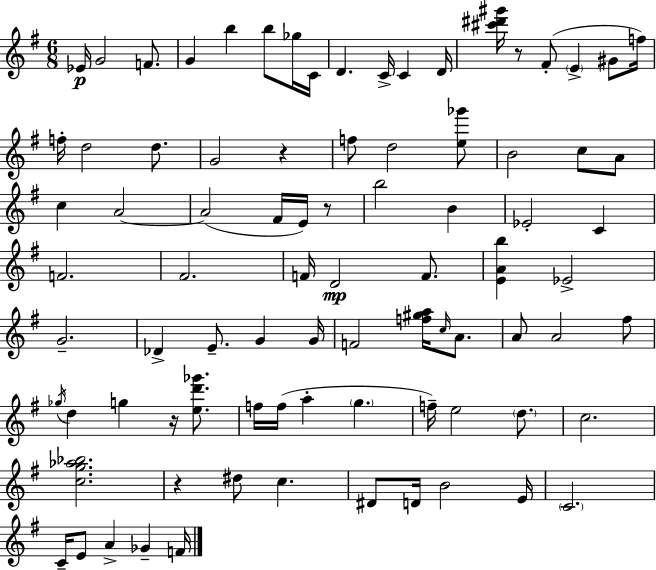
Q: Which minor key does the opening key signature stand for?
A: E minor